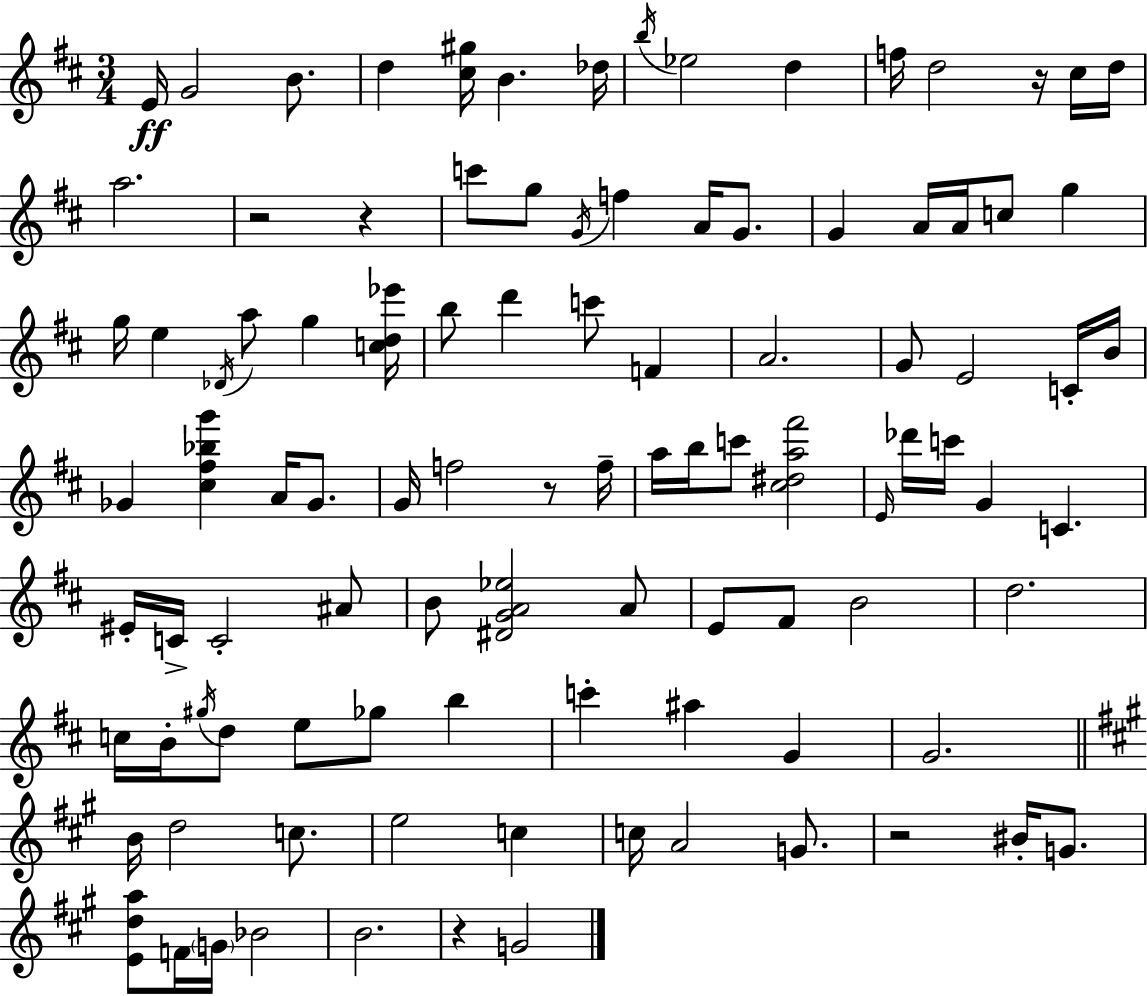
{
  \clef treble
  \numericTimeSignature
  \time 3/4
  \key d \major
  e'16\ff g'2 b'8. | d''4 <cis'' gis''>16 b'4. des''16 | \acciaccatura { b''16 } ees''2 d''4 | f''16 d''2 r16 cis''16 d''16 | \break a''2. | r2 r4 | c'''8 g''8 \acciaccatura { g'16 } f''4 a'16 g'8. | g'4 a'16 a'16 c''8 g''4 | \break g''16 e''4 \acciaccatura { des'16 } a''8 g''4 <c'' d'' ees'''>16 | b''8 d'''4 c'''8 f'4 | a'2. | g'8 e'2 c'16-. b'16 | \break ges'4 <cis'' fis'' bes'' g'''>4 a'16 ges'8. | g'16 f''2 r8 f''16-- | a''16 b''16 c'''8 <cis'' dis'' a'' fis'''>2 | \grace { e'16 } des'''16 c'''16 g'4 c'4. | \break eis'16-. c'16-> c'2-. ais'8 | b'8 <dis' g' a' ees''>2 a'8 | e'8 fis'8 b'2 | d''2. | \break c''16 b'16-. \acciaccatura { gis''16 } d''8 e''8 ges''8 b''4 | c'''4-. ais''4 g'4 | g'2. | \bar "||" \break \key a \major b'16 d''2 c''8. | e''2 c''4 | c''16 a'2 g'8. | r2 bis'16-. g'8. | \break <e' d'' a''>8 f'16 \parenthesize g'16 bes'2 | b'2. | r4 g'2 | \bar "|."
}